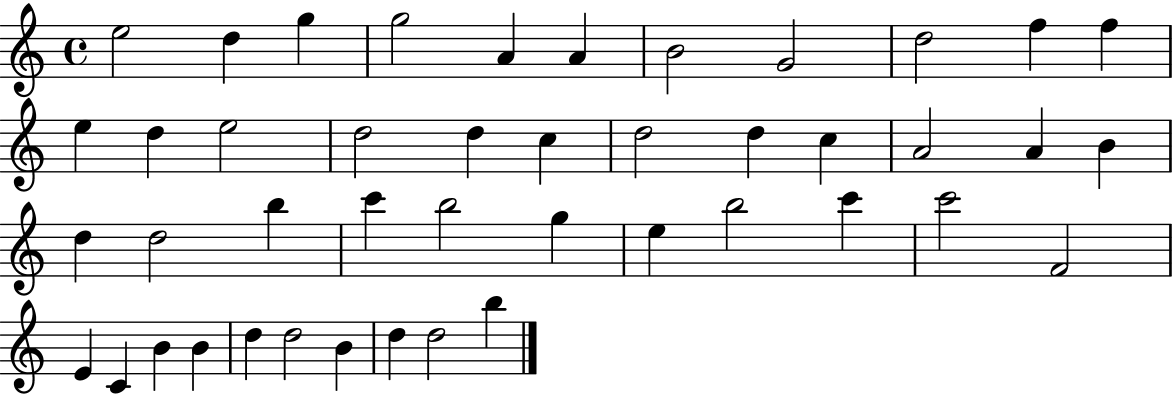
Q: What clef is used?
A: treble